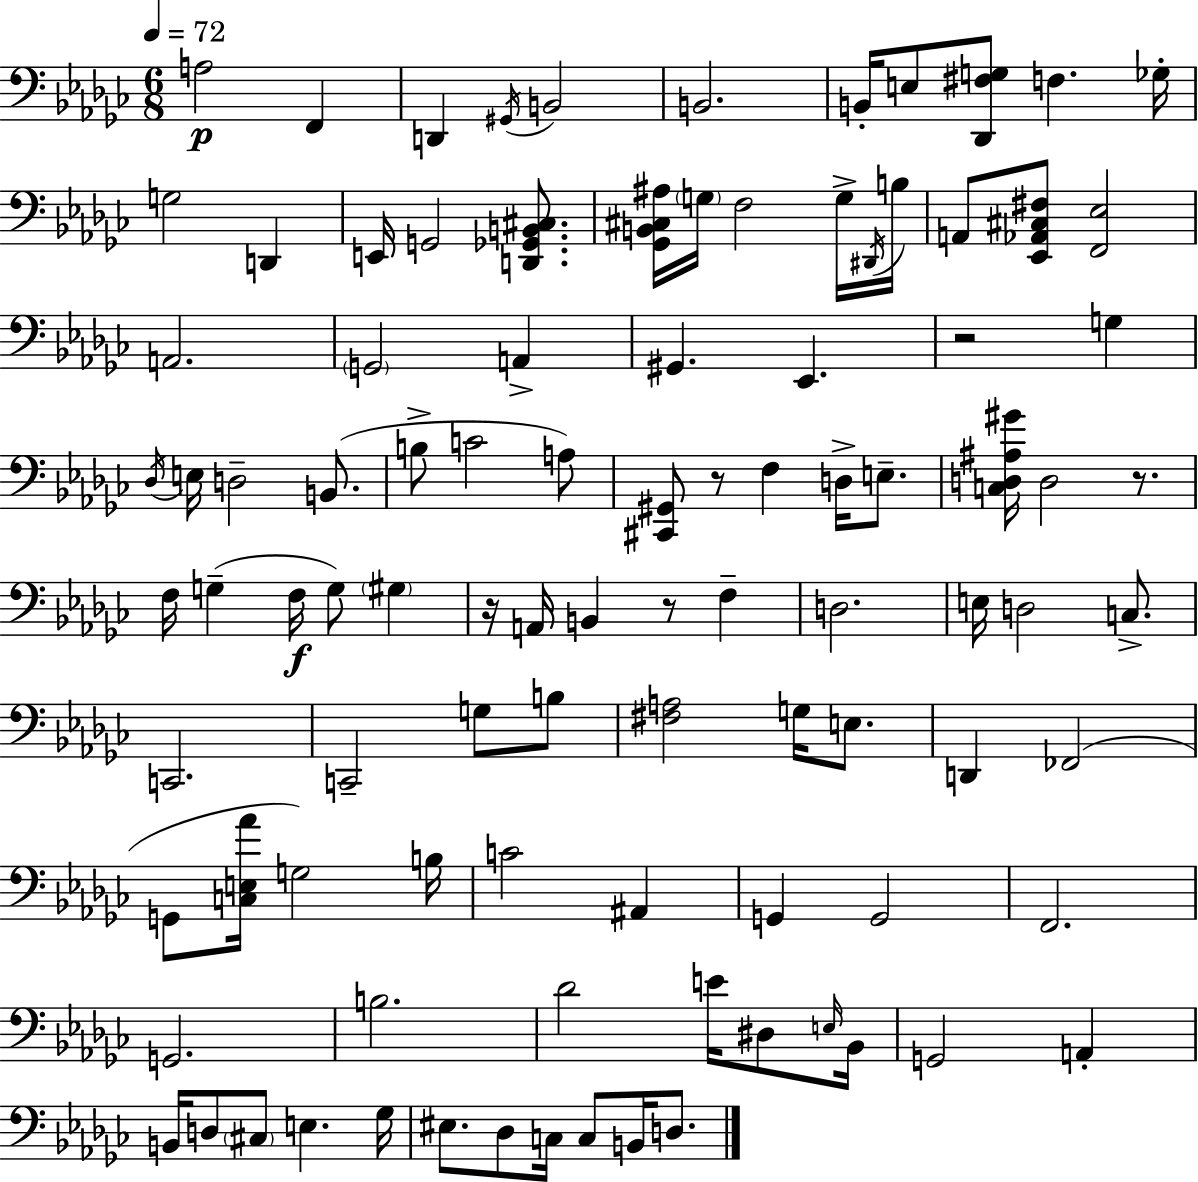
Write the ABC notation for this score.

X:1
T:
M:6/8
L:1/8
Q:1/4=72
K:Ebm clef=bass
!p!=A,4 F,,2 | =D,,2 {/^G,,/2} =B,,4 | =B,,6 | .=B,,/2 =E, [D,,^F,=G,] =F,3 ._G,/2 |
=G,4 =D,,2 | =E,,/2 =G,,4 [=D,,_G,,=B,,^C,]3/2 | [G,,=B,,^C,^A,]/2 =G,/2 F,4 !accent!=G,/2 {/^D,,/2} =B,/2 | =A,, [E,,_A,,^C,^F,] [=F,,E,]4 |
=A,,6 | =G,,4 !accent!=A,,2 | ^G,,3 E,,3 | z4 =G,2 |
{/D,/2} =E,/2 !tenuto!=D,4 (=B,,3/2 | !accent!=B, =C4 =A,) | [^C,,^G,,] z F,2 !accent!=D,/2 !tenuto!=E,3/2 | [=C,=D,^A,^G]/2 =D,4 z3/2 |
F,/2 (!tenuto!=G,2 !f!F,/2 =G,) ^G,2 | z/2 =A,,/2 =B,,2 z !tenuto!F,2 | =D,6 | =E,/2 =D,4 !accent!=C,3/2 |
=C,,6 | !tenuto!=C,,4 =G, =B, | [^F,=A,]4 =G,/2 =E,3/2 | =D,,2 (_F,,4 |
=G,, [=C,=E,A]/2 =G,4) =B,/2 | =C4 ^A,,2 | =G,,2 =G,,4 | F,,6 |
=G,,6 | =B,6 | D4 =E/2 ^D, {=E,/2} B,,/2 | =G,,4 .=A,,2 |
=B,,/2 =D, ^C, =E,3 G,/2 | ^E,3/2 D, =C,/2 =C, =B,,/2 =D,3/2 |]